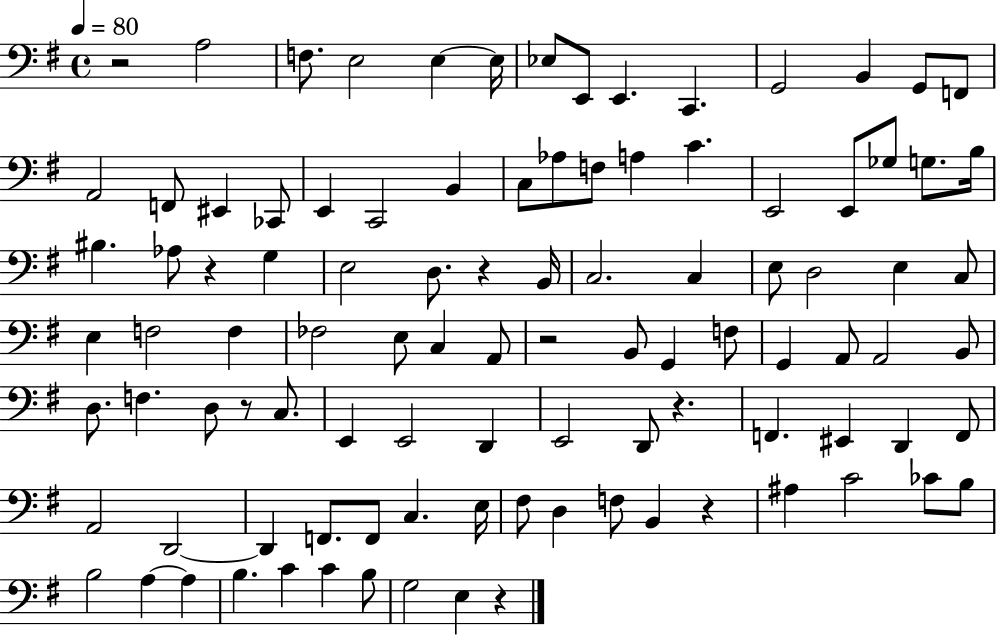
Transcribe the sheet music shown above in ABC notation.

X:1
T:
M:C
L:1/8
Q:1/4=80
K:G clef=bass
z4 A,4 | =F,3/2 E,4 E,2- E,/2 | _E, =E,, =E,,3 C,,3 | G,,4 B,,2 G,, =F,, |
A,,4 =F,, ^E,,2 _C,, | E,,2 C,,4 B,,2 | C, _A, =F, =A,2 C3 | E,,4 E,, _G, =G,3/2 B,/2 |
^B,3 _A, z2 G,2 | E,4 D,3/2 z2 B,,/2 | C,6 C,2 | E, D,4 E,2 C, |
E,2 =F,4 =F,2 | _F,4 E, C,2 A,, | z4 B,, G,,2 =F, | G,,2 A,, A,,4 B,, |
D,3/2 =F,3 D, z C,3/2 | E,,2 E,,4 D,,2 | E,,4 D,, z3 | =F,,3 ^E,,2 D,,2 =F,, |
A,,4 D,,4- | D,,2 =F,,3/2 =F,, C,3 E,/2 | F, D,2 =F, B,,2 z2 | ^A,2 C4 _C B, |
B,4 A,2- A,2 | B,3 C2 C2 B, | G,4 E,2 z2 |]